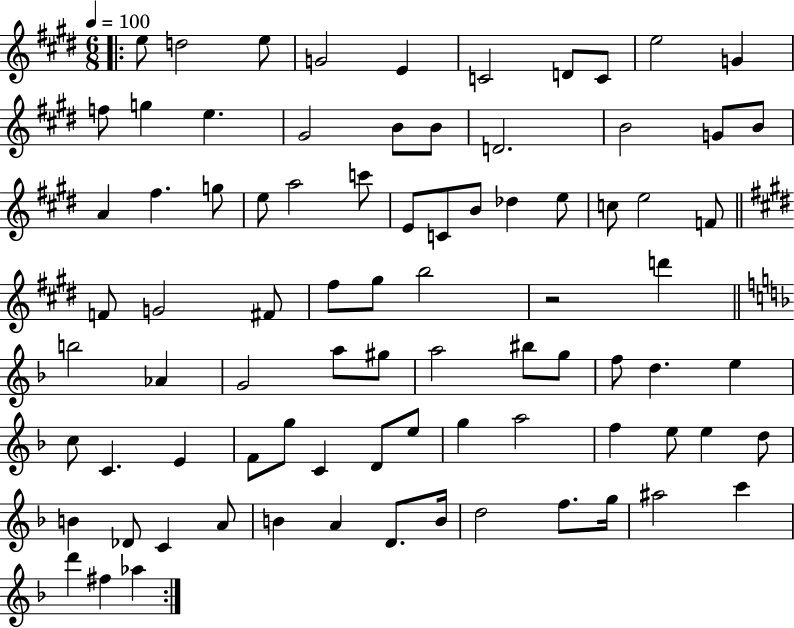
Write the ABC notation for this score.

X:1
T:
M:6/8
L:1/8
Q:1/4=100
K:E
|: e =d4 e | =G4 E2 | =C4 =D =C | e4 =G2 |
=f =g2 e3 | G4 B B | =D6 | B4 =G B |
A2 f3 =g | e a4 =c' | E =C B _d2 e | =c e4 =F ||
K:E
=F =G4 ^F | f g b4 | z4 =d'2 ||
K:F
=b4 _A2 | G4 a ^g | a4 ^b g | f d3 e2 |
c C3 E2 | F g C2 D e | g2 a4 | f2 e e2 d |
=B2 _D C2 A | =B2 A2 D3/2 =B/2 | d4 f3/2 g/2 | ^a4 c'2 |
d'2 ^f2 _a2 :|